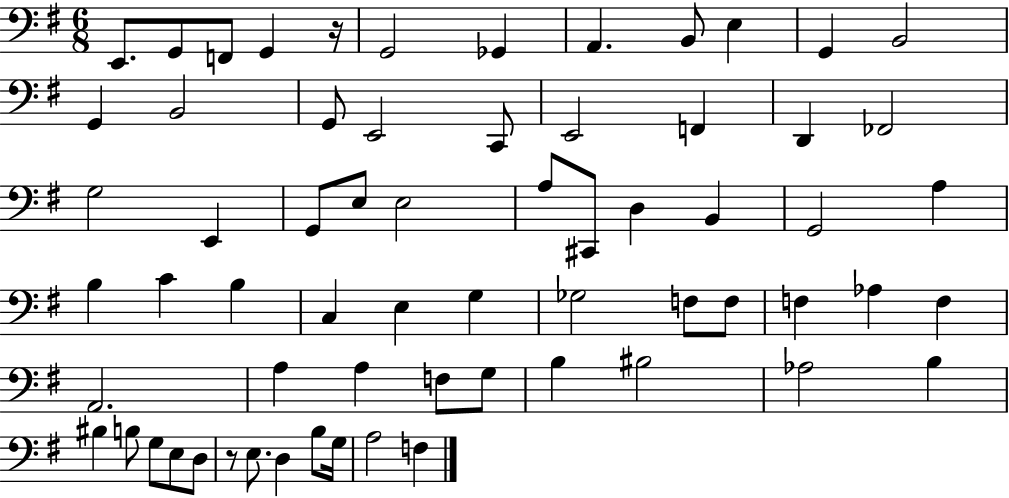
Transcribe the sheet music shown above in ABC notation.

X:1
T:
M:6/8
L:1/8
K:G clef=bass
E,,3/2 G,, =F,, G,,2 z/2 | G,,4 _G,,2 | A,,3 B,, E,2 | G,,2 B,,4 |
G,,2 B,,4 | G,, E,,4 C,, | E,,4 =F,,2 | D,,2 _F,,4 |
G,4 E,,2 | G,, E, E,4 | A, ^C,, D,2 B,,2 | G,,4 A,2 |
B,2 C2 B,2 | C,2 E,2 G,2 | _G,4 =F, =F, | =F,2 _A,2 =F,2 |
A,,6 | A,2 A,2 =F, G, | B,2 ^B,4 | _A,4 B,2 |
^B,2 =B, G, E, D, | z E,3/2 D,2 B, G,/2 | A,4 =F,2 |]